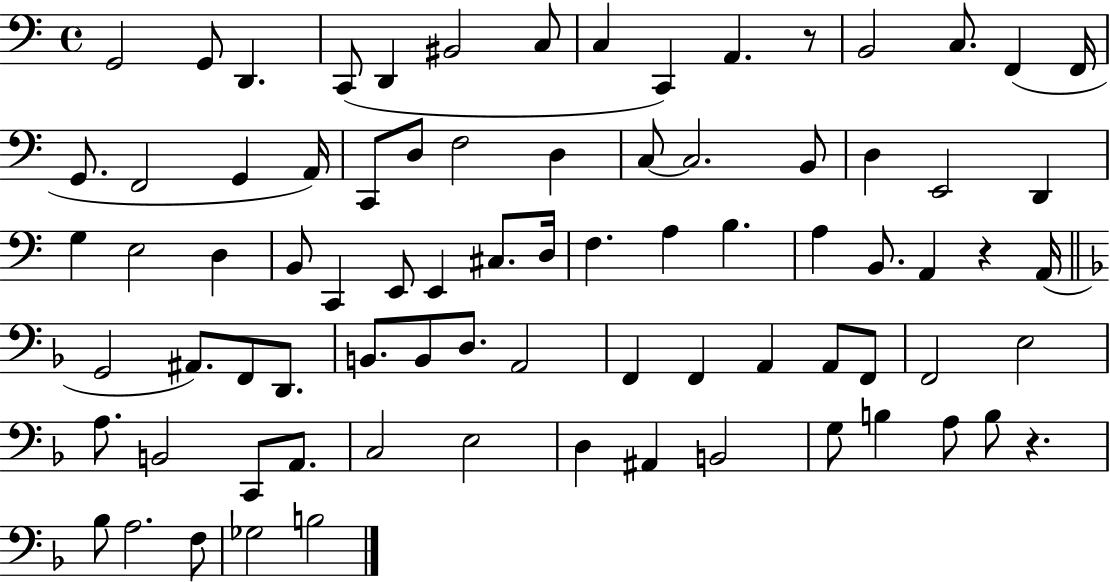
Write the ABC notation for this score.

X:1
T:
M:C
L:1/8
K:C clef=bass
G,,4 G,, D,,3 | (C,, D,,2 ^B,,4 C, | C,2 C,,2) A,,3 z | B,,4 C,3/2 (F,,2 F,,/2 |
G,,3/2 F,,4 G,,2 A,,/2) | C,, D, F,4 D,2 | C,- C,6 B,, | D,2 E,,4 D,,2 |
G,2 E,4 D,2 | B,, C,,2 E,, E,,2 ^C,3/2 D,/2 | F,3 A,2 B,3 | A,2 B,,3/2 A,,2 z2 (A,,/2 ||
K:Dm clef=bass
G,,4 ^A,,3/2) F,, D,,3/2 | =B,,3/2 =B,, D,3/2 A,,4 | F,,2 F,,2 A,,2 A,, F,, | F,,4 E,4 |
A,3/2 =B,,4 C,, A,,3/2 | C,4 E,4 | D,2 ^A,,2 =B,,4 | G, =B,2 A, =B, z3 |
B, A,6 F, | _G,4 =B,4 |]